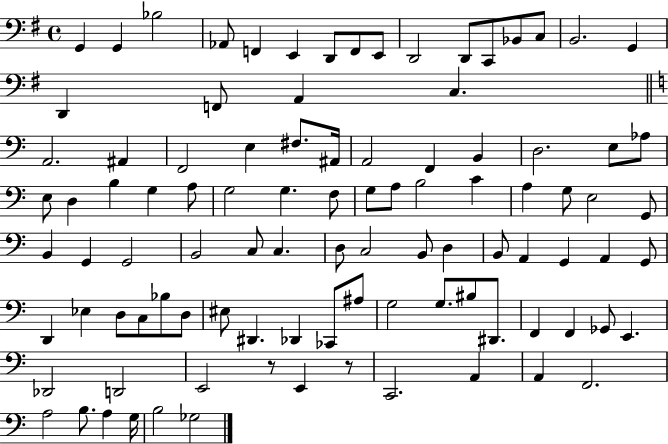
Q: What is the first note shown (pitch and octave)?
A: G2